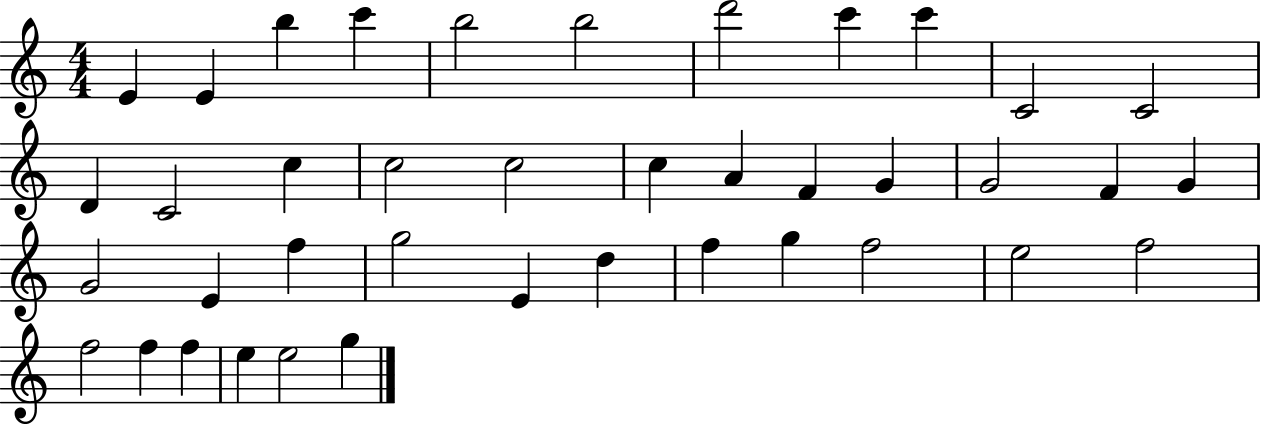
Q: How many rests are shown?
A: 0